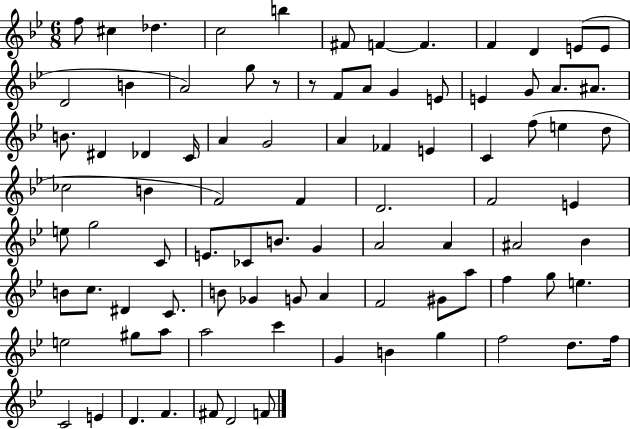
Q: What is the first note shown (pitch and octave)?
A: F5